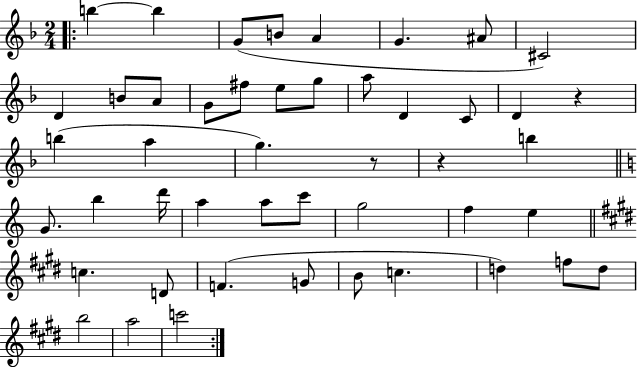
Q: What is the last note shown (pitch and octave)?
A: C6